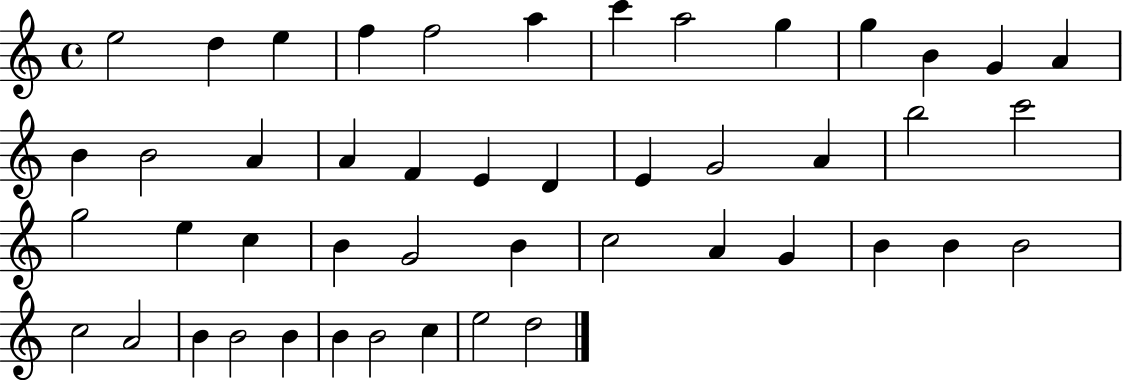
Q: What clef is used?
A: treble